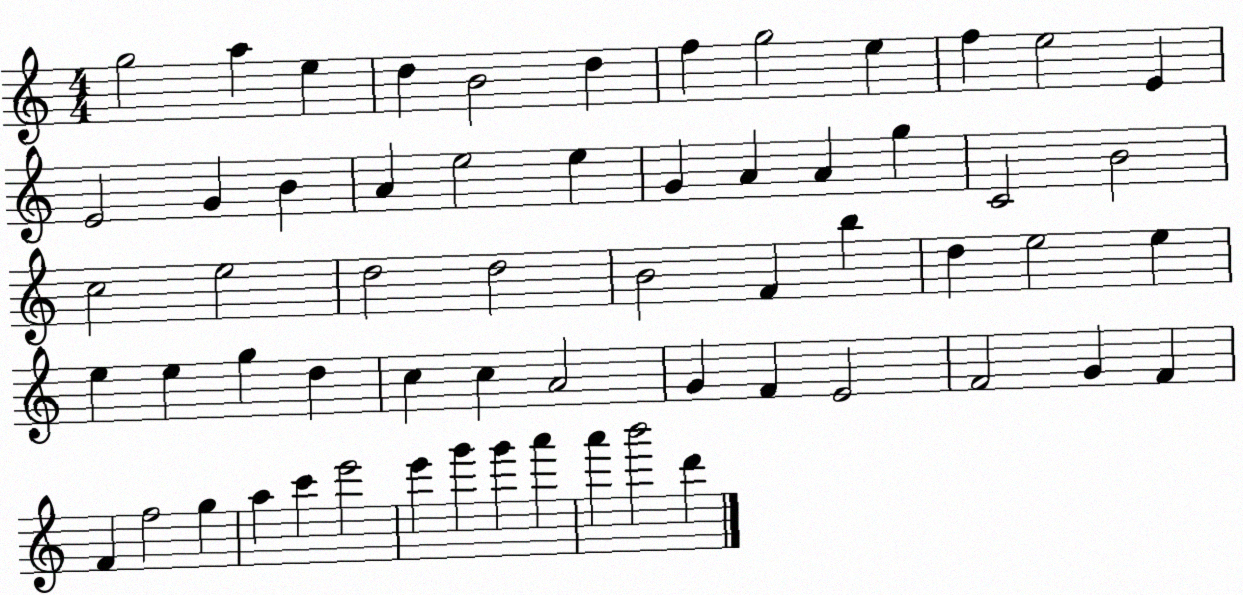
X:1
T:
M:4/4
L:1/8
K:C
g4 a2 e2 | d2 B4 d2 | f2 g4 e2 | f2 e4 E2 |
E4 G2 B2 | A2 e4 e2 | G2 A2 A2 g2 | C4 B4 |
c4 e4 | d4 d4 | B4 F2 b2 | d2 e4 e2 |
e2 e2 g2 d2 | c2 c2 A4 | G2 F2 E4 | F4 G2 F2 |
F2 f4 g2 | a2 c'2 e'4 | e'2 g'2 g'2 a'2 | a'2 b'4 d'2 |]